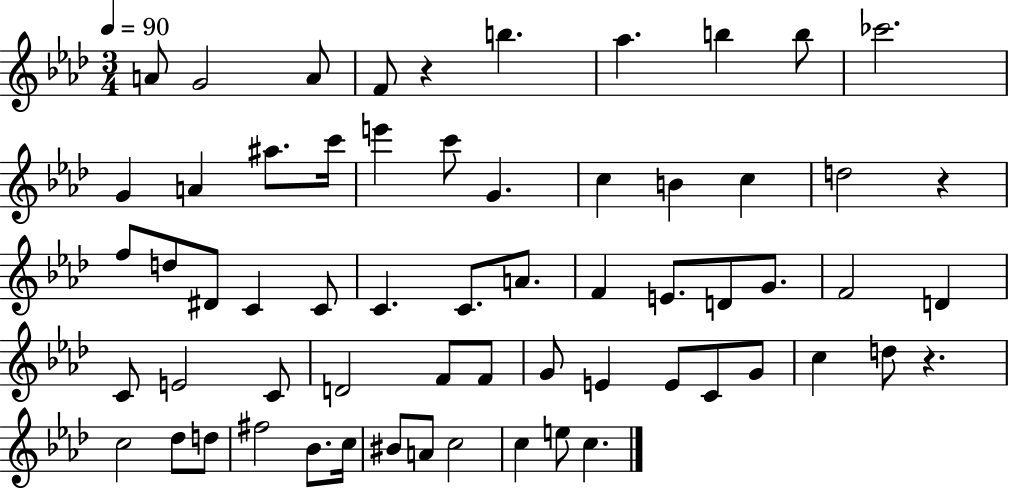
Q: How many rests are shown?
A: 3